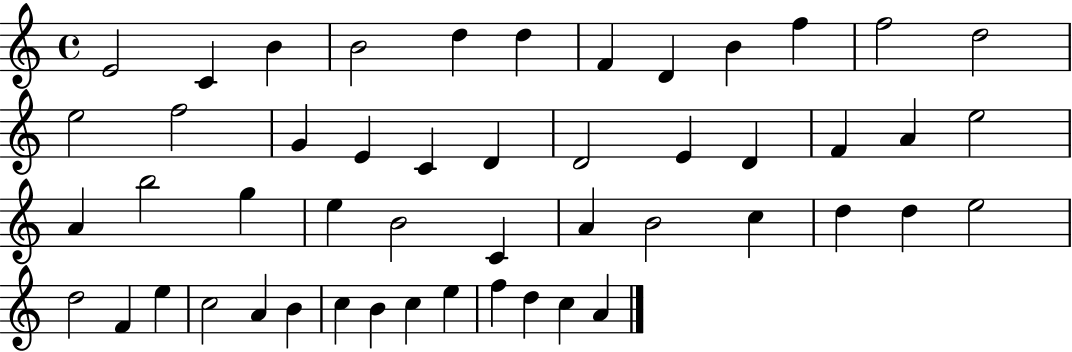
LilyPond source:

{
  \clef treble
  \time 4/4
  \defaultTimeSignature
  \key c \major
  e'2 c'4 b'4 | b'2 d''4 d''4 | f'4 d'4 b'4 f''4 | f''2 d''2 | \break e''2 f''2 | g'4 e'4 c'4 d'4 | d'2 e'4 d'4 | f'4 a'4 e''2 | \break a'4 b''2 g''4 | e''4 b'2 c'4 | a'4 b'2 c''4 | d''4 d''4 e''2 | \break d''2 f'4 e''4 | c''2 a'4 b'4 | c''4 b'4 c''4 e''4 | f''4 d''4 c''4 a'4 | \break \bar "|."
}